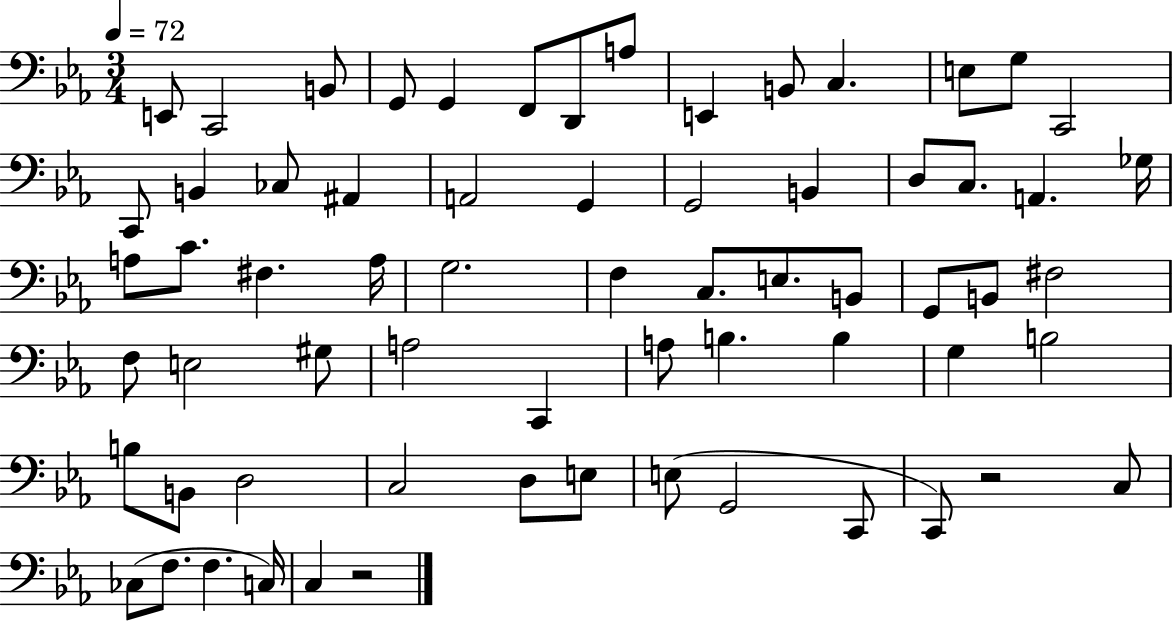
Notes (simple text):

E2/e C2/h B2/e G2/e G2/q F2/e D2/e A3/e E2/q B2/e C3/q. E3/e G3/e C2/h C2/e B2/q Cb3/e A#2/q A2/h G2/q G2/h B2/q D3/e C3/e. A2/q. Gb3/s A3/e C4/e. F#3/q. A3/s G3/h. F3/q C3/e. E3/e. B2/e G2/e B2/e F#3/h F3/e E3/h G#3/e A3/h C2/q A3/e B3/q. B3/q G3/q B3/h B3/e B2/e D3/h C3/h D3/e E3/e E3/e G2/h C2/e C2/e R/h C3/e Cb3/e F3/e. F3/q. C3/s C3/q R/h